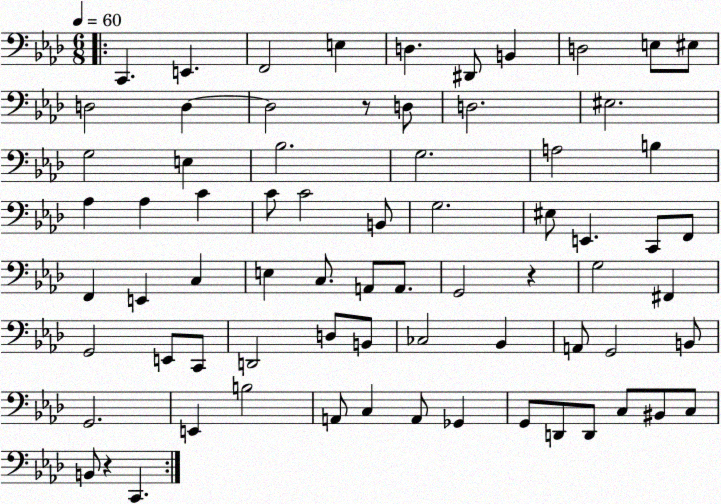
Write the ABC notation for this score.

X:1
T:
M:6/8
L:1/8
Q:1/4=60
K:Ab clef=bass
|: C,,3 =E,,3 | F,,4 =E,2 | =D,3 ^D,, =B,,2 | =D,4 =E, ^E, |
=D,4 =D,2- | =D,4 z =D, | =D,6 | ^E,6 |
G,4 =E,2 | B,6 | G,6 | =A,4 =B,2 |
A,2 A,2 C2 | C C4 =B,, | G,6 | ^E, =E,,3 C,, F,, |
F,,2 =E,,2 C,2 | =E,2 C,3/2 =A,, =A,,3/2 | G,,4 z2 | G,4 ^F,,2 |
G,,4 =E,, C,, | =D,,4 =D, =B,, | _C,4 B,,2 | =A,, G,,4 =B,, |
G,,6 | =E,,2 =B,4 | =A,, C,2 =A,, _G,,2 | G,, =D,, =D,, C, ^B,, C, |
=B,, z2 C,,3 :|